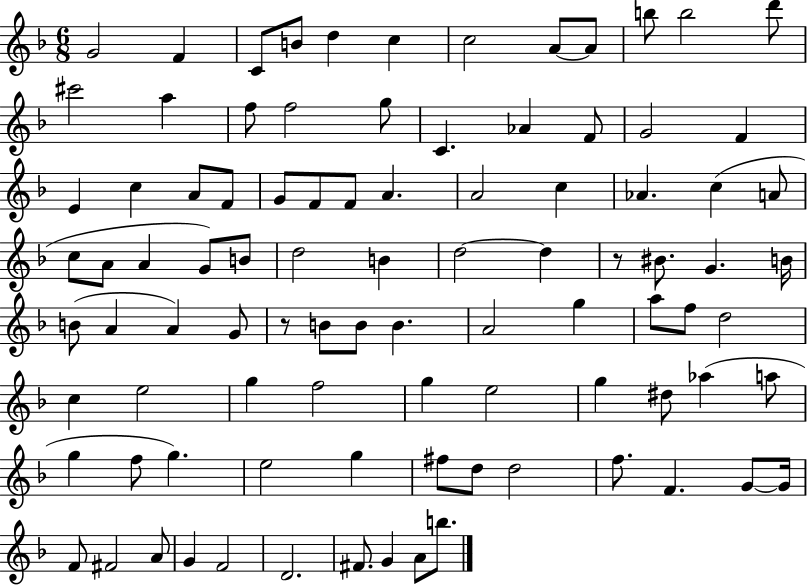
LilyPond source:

{
  \clef treble
  \numericTimeSignature
  \time 6/8
  \key f \major
  g'2 f'4 | c'8 b'8 d''4 c''4 | c''2 a'8~ a'8 | b''8 b''2 d'''8 | \break cis'''2 a''4 | f''8 f''2 g''8 | c'4. aes'4 f'8 | g'2 f'4 | \break e'4 c''4 a'8 f'8 | g'8 f'8 f'8 a'4. | a'2 c''4 | aes'4. c''4( a'8 | \break c''8 a'8 a'4 g'8) b'8 | d''2 b'4 | d''2~ d''4 | r8 bis'8. g'4. b'16 | \break b'8( a'4 a'4) g'8 | r8 b'8 b'8 b'4. | a'2 g''4 | a''8 f''8 d''2 | \break c''4 e''2 | g''4 f''2 | g''4 e''2 | g''4 dis''8 aes''4( a''8 | \break g''4 f''8 g''4.) | e''2 g''4 | fis''8 d''8 d''2 | f''8. f'4. g'8~ g'16 | \break f'8 fis'2 a'8 | g'4 f'2 | d'2. | fis'8. g'4 a'8 b''8. | \break \bar "|."
}